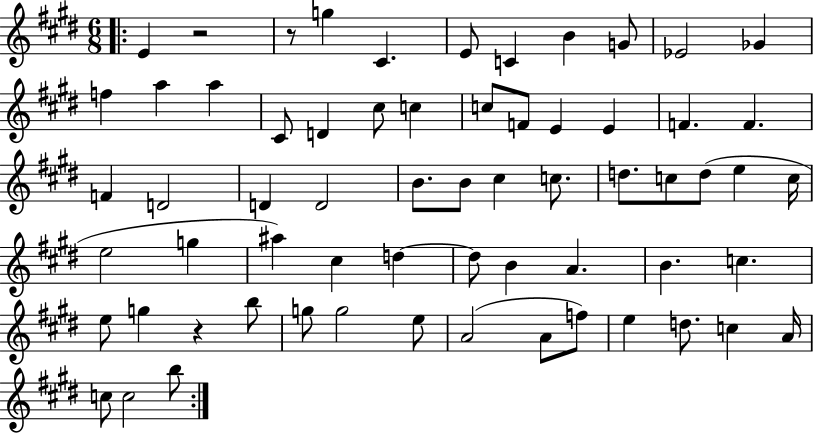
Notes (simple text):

E4/q R/h R/e G5/q C#4/q. E4/e C4/q B4/q G4/e Eb4/h Gb4/q F5/q A5/q A5/q C#4/e D4/q C#5/e C5/q C5/e F4/e E4/q E4/q F4/q. F4/q. F4/q D4/h D4/q D4/h B4/e. B4/e C#5/q C5/e. D5/e. C5/e D5/e E5/q C5/s E5/h G5/q A#5/q C#5/q D5/q D5/e B4/q A4/q. B4/q. C5/q. E5/e G5/q R/q B5/e G5/e G5/h E5/e A4/h A4/e F5/e E5/q D5/e. C5/q A4/s C5/e C5/h B5/e